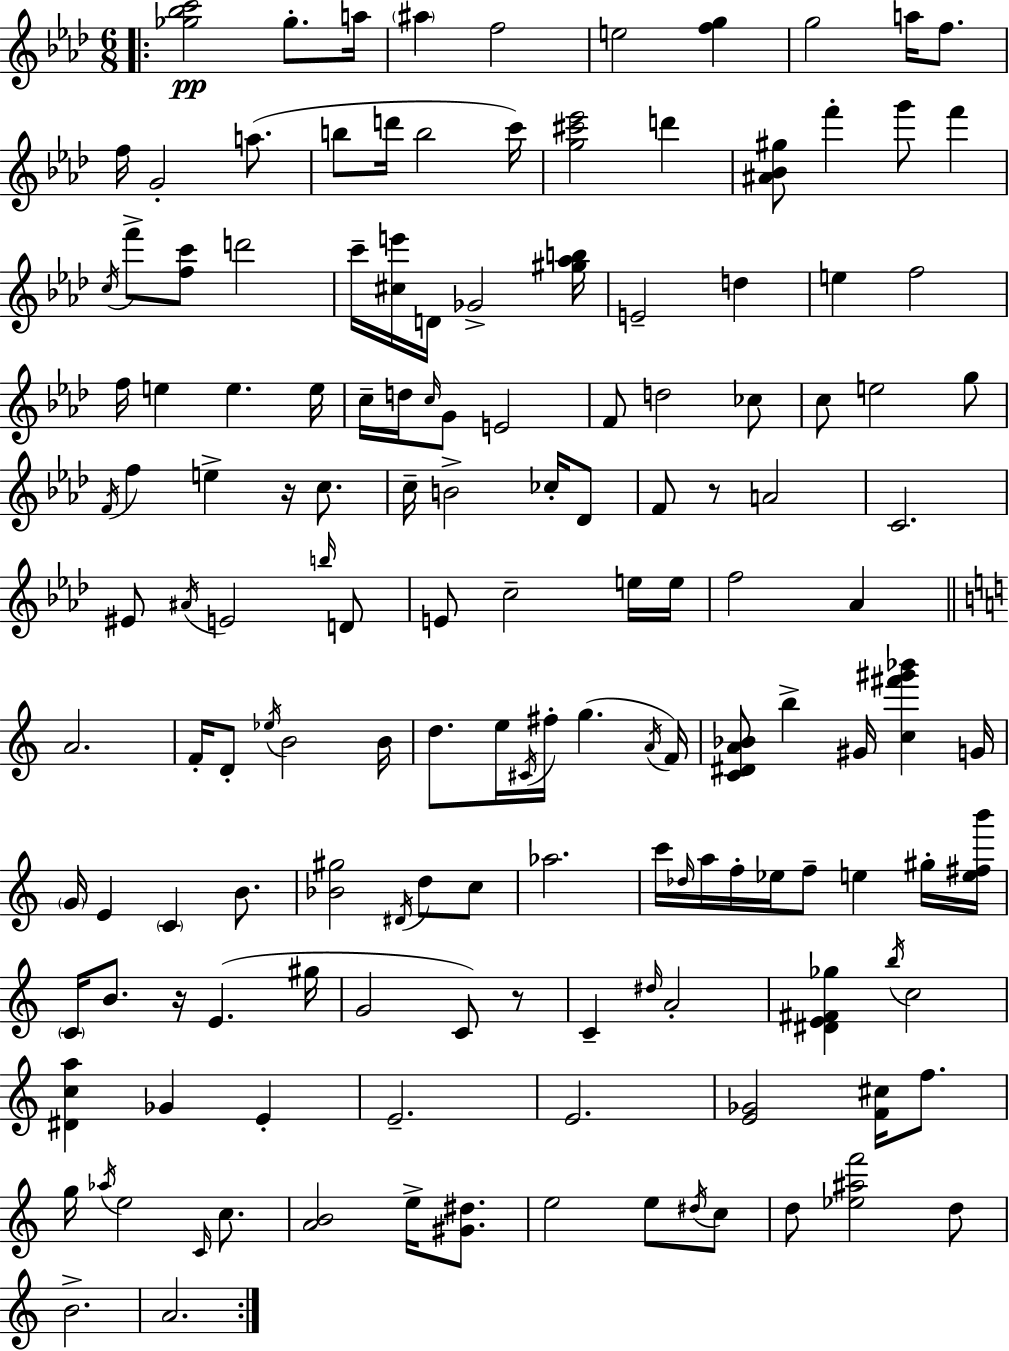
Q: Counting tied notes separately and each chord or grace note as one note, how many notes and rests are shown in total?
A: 150